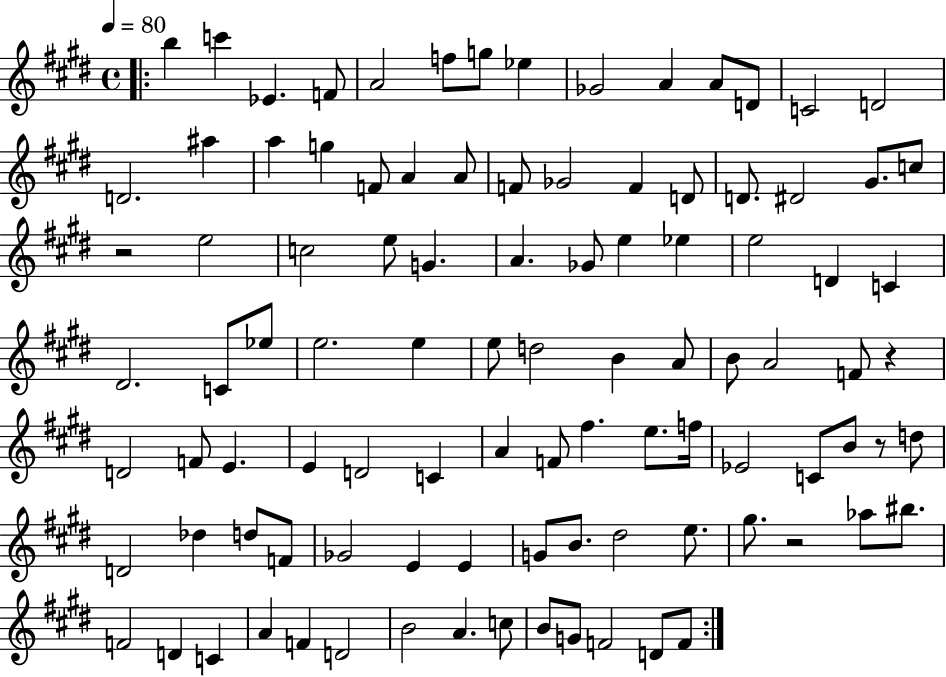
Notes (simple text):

B5/q C6/q Eb4/q. F4/e A4/h F5/e G5/e Eb5/q Gb4/h A4/q A4/e D4/e C4/h D4/h D4/h. A#5/q A5/q G5/q F4/e A4/q A4/e F4/e Gb4/h F4/q D4/e D4/e. D#4/h G#4/e. C5/e R/h E5/h C5/h E5/e G4/q. A4/q. Gb4/e E5/q Eb5/q E5/h D4/q C4/q D#4/h. C4/e Eb5/e E5/h. E5/q E5/e D5/h B4/q A4/e B4/e A4/h F4/e R/q D4/h F4/e E4/q. E4/q D4/h C4/q A4/q F4/e F#5/q. E5/e. F5/s Eb4/h C4/e B4/e R/e D5/e D4/h Db5/q D5/e F4/e Gb4/h E4/q E4/q G4/e B4/e. D#5/h E5/e. G#5/e. R/h Ab5/e B#5/e. F4/h D4/q C4/q A4/q F4/q D4/h B4/h A4/q. C5/e B4/e G4/e F4/h D4/e F4/e